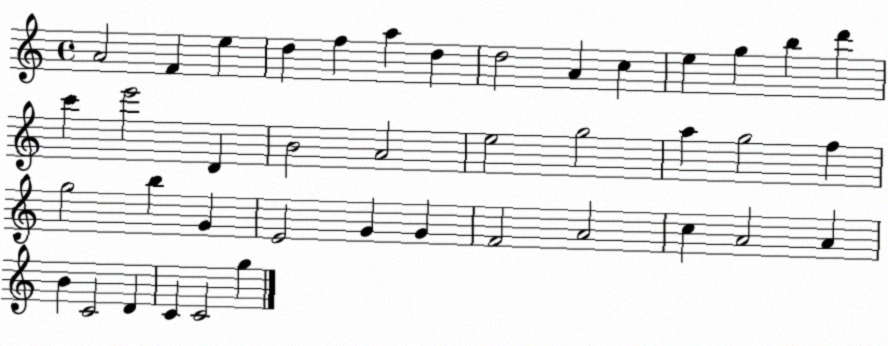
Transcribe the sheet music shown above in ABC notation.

X:1
T:
M:C
L:1/8
K:C
A4 F2 e2 | d2 f2 a2 d2 | d4 A2 c2 | e2 g2 b2 d'2 |
c'2 e'4 D2 | B4 A4 | e4 g4 | a2 g4 f2 |
g4 b2 G2 | E4 G2 G2 | F4 A4 | c2 A4 A2 |
B2 C4 D2 | C2 C4 g2 |]